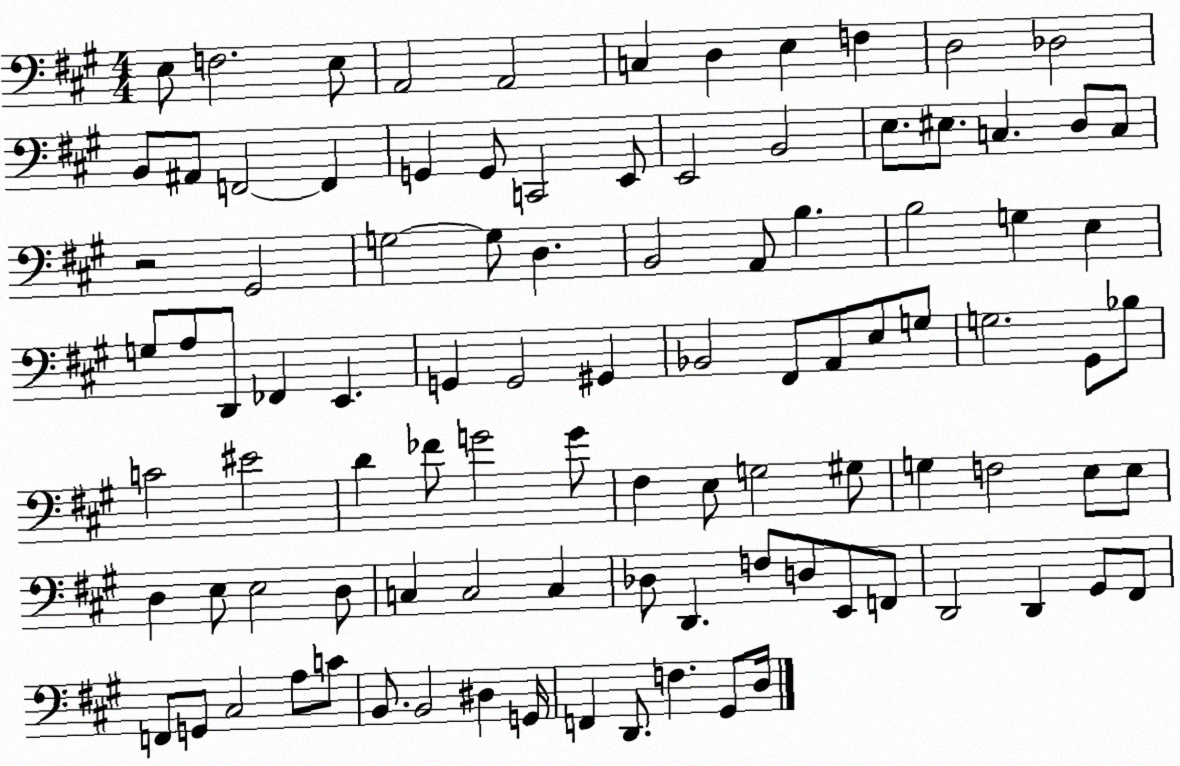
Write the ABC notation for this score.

X:1
T:
M:4/4
L:1/8
K:A clef=bass
E, =F,6 E, | A,,4 A,,4 | =C,2 D,2 E,2 =F,2 | D,4 _D,4 |
B,, ^A,, =F,,4- =F,,2 | =G,,2 =G,, =C,,4 E,, | E,,4 B,,4 | E,3/2 ^E,3/2 =C,3 D, =C, |
z4 G,,4 | =G,4- =G, D,3 | B,,4 A,, B,3 | B,4 =G,2 E,2 |
=G, A, D,, _F,,2 E,,3 | =G,,2 =G,,4 ^G,,2 | _B,,4 F,, A,, E, =G, | =G,6 ^G,, _B, |
=C4 ^E4 | D2 _F =G4 =G | F,2 E, =G,4 ^G, | =G,2 =F,4 E, E, |
D,2 E, E,4 D, | =C,2 =C,4 =C,2 | _D, =D,,3 =F, =D, E,, =F,, | D,,4 D,,2 G,, F,, |
=F,, =G,, C,4 A, =C | B,,3/2 B,,4 ^D,2 =G,,/2 | =F,,2 D,,3/2 =F,3 G,, D,/2 |]